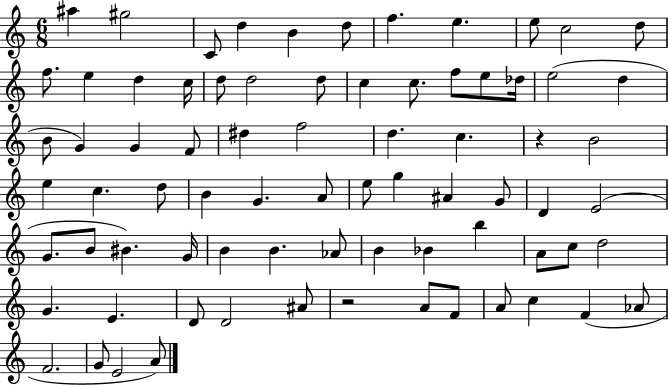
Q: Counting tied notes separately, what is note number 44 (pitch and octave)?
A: G4